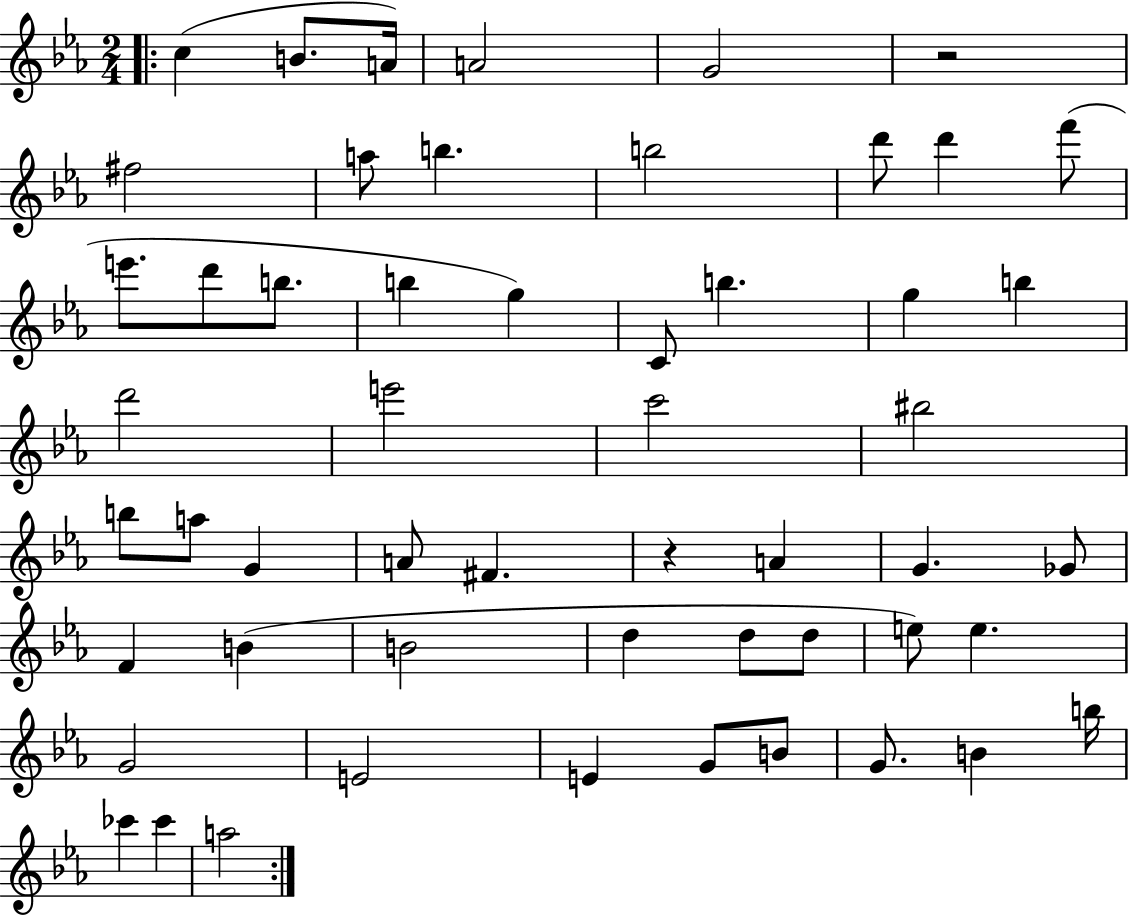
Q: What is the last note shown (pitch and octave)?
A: A5